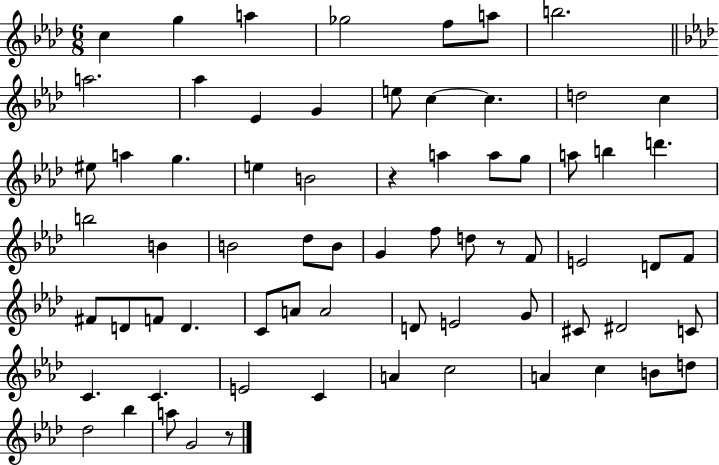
{
  \clef treble
  \numericTimeSignature
  \time 6/8
  \key aes \major
  c''4 g''4 a''4 | ges''2 f''8 a''8 | b''2. | \bar "||" \break \key f \minor a''2. | aes''4 ees'4 g'4 | e''8 c''4~ c''4. | d''2 c''4 | \break eis''8 a''4 g''4. | e''4 b'2 | r4 a''4 a''8 g''8 | a''8 b''4 d'''4. | \break b''2 b'4 | b'2 des''8 b'8 | g'4 f''8 d''8 r8 f'8 | e'2 d'8 f'8 | \break fis'8 d'8 f'8 d'4. | c'8 a'8 a'2 | d'8 e'2 g'8 | cis'8 dis'2 c'8 | \break c'4. c'4. | e'2 c'4 | a'4 c''2 | a'4 c''4 b'8 d''8 | \break des''2 bes''4 | a''8 g'2 r8 | \bar "|."
}